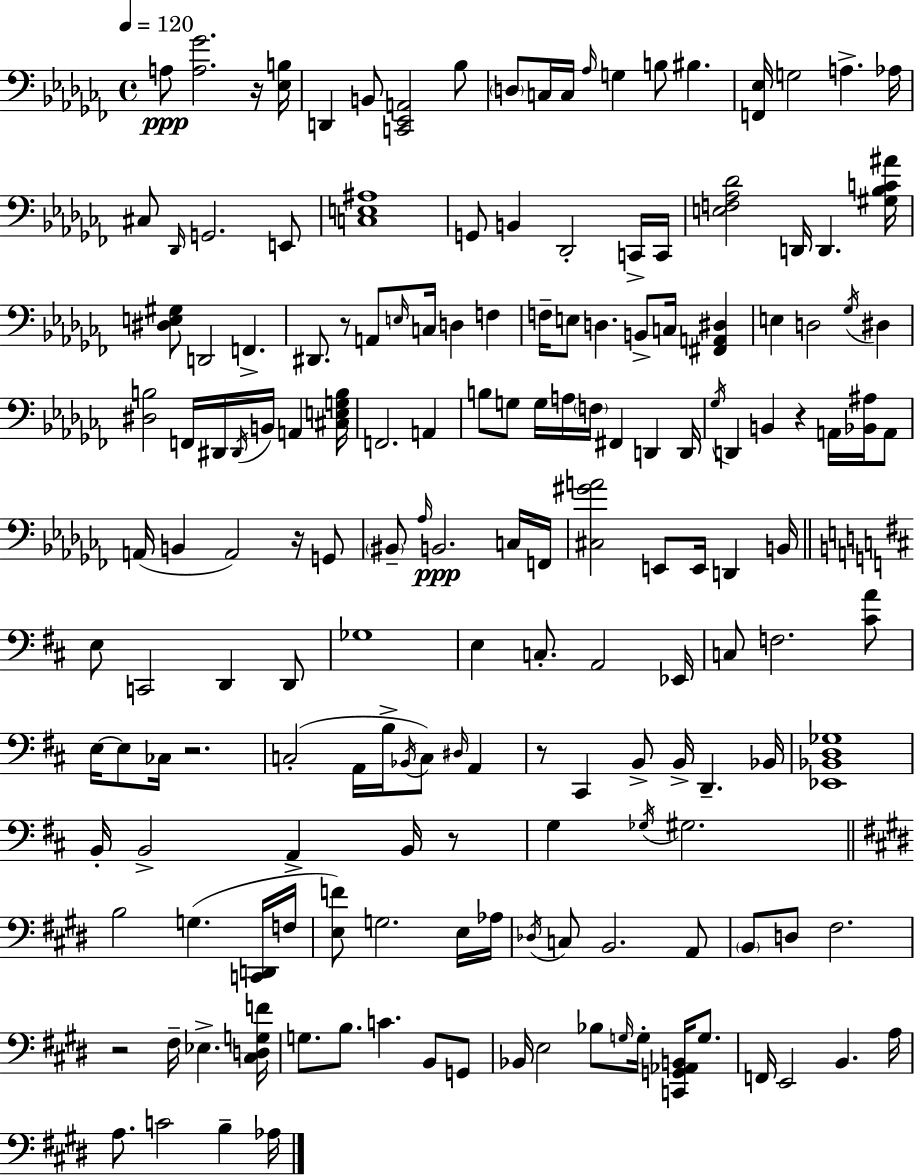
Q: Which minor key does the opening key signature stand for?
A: Ab minor